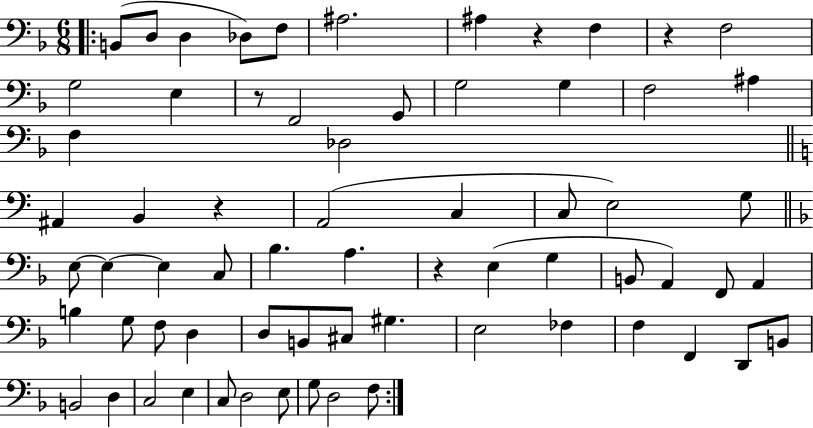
{
  \clef bass
  \numericTimeSignature
  \time 6/8
  \key f \major
  \repeat volta 2 { \bar ".|:" b,8( d8 d4 des8) f8 | ais2. | ais4 r4 f4 | r4 f2 | \break g2 e4 | r8 f,2 g,8 | g2 g4 | f2 ais4 | \break f4 des2 | \bar "||" \break \key c \major ais,4 b,4 r4 | a,2( c4 | c8 e2) g8 | \bar "||" \break \key d \minor e8~ e4~ e4 c8 | bes4. a4. | r4 e4( g4 | b,8 a,4) f,8 a,4 | \break b4 g8 f8 d4 | d8 b,8 cis8 gis4. | e2 fes4 | f4 f,4 d,8 b,8 | \break b,2 d4 | c2 e4 | c8 d2 e8 | g8 d2 f8 | \break }
}